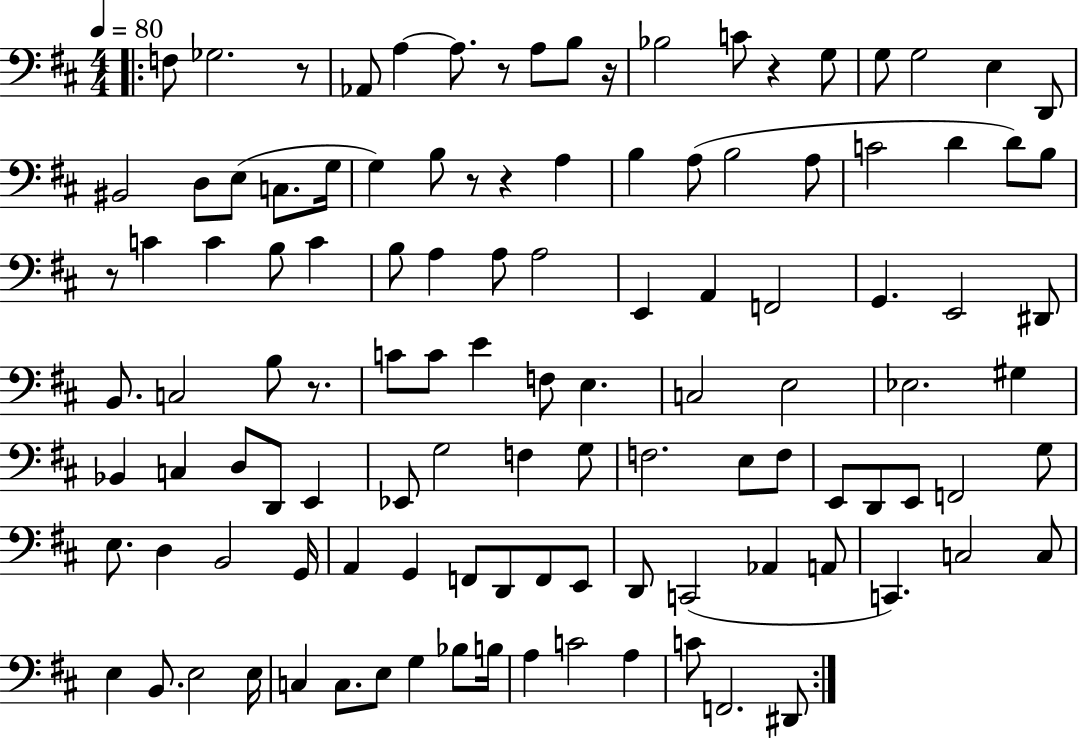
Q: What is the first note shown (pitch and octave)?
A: F3